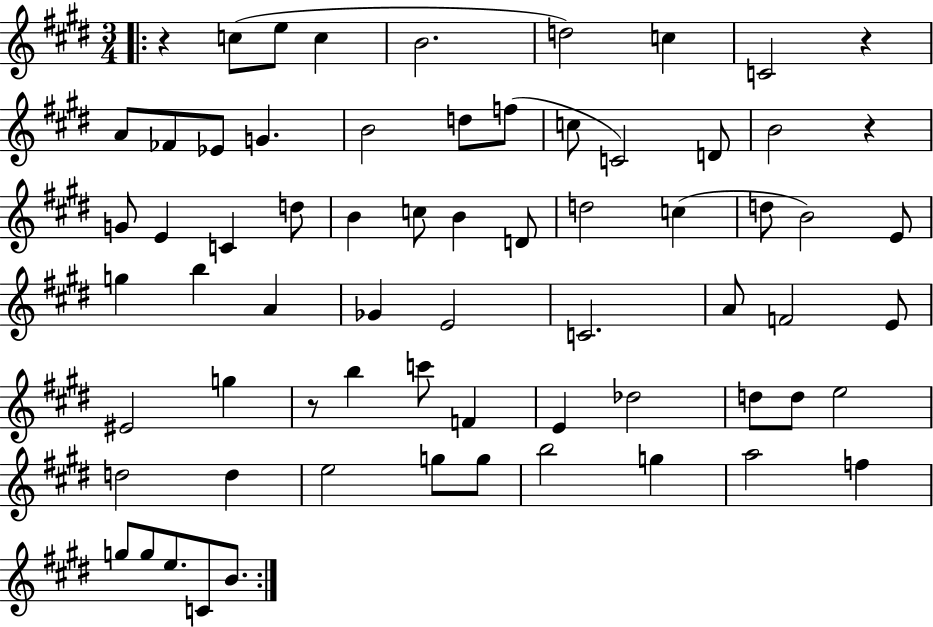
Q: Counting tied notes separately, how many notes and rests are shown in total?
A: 68